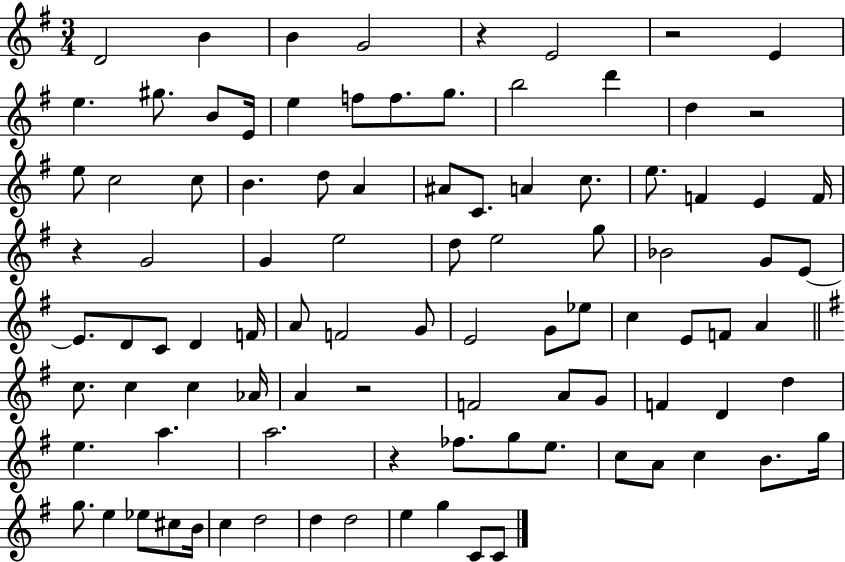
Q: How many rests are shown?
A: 6